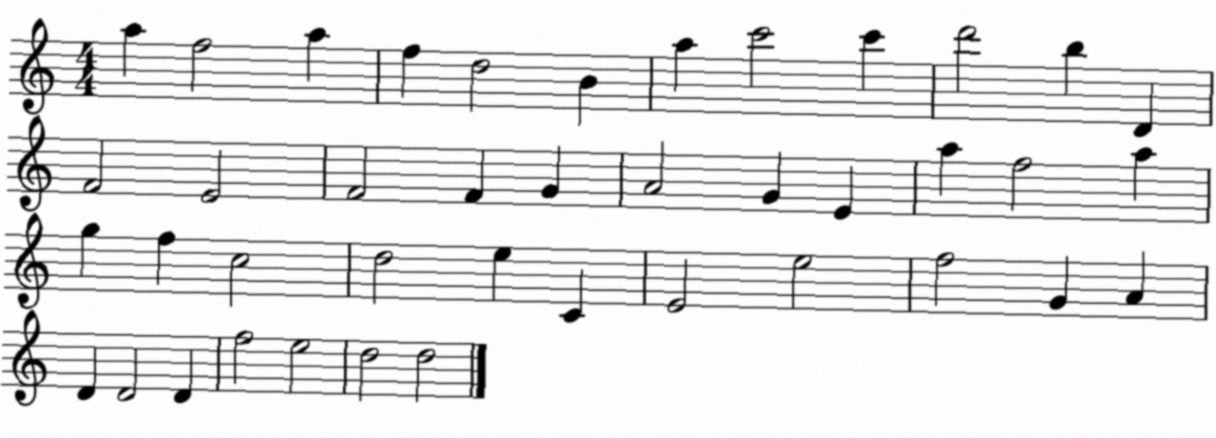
X:1
T:
M:4/4
L:1/8
K:C
a2 f4 a2 | f2 d4 B2 | a2 c'4 c'2 | d'4 b2 D2 |
F4 E4 | F4 F2 G2 | A4 G2 E2 | a2 f4 a2 |
g2 f2 c4 | d4 e2 C2 | E4 e4 | f4 G2 A2 |
D2 D4 D2 | f4 e4 | d4 d4 |]